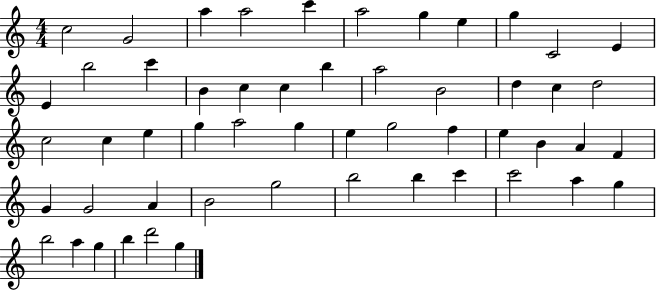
{
  \clef treble
  \numericTimeSignature
  \time 4/4
  \key c \major
  c''2 g'2 | a''4 a''2 c'''4 | a''2 g''4 e''4 | g''4 c'2 e'4 | \break e'4 b''2 c'''4 | b'4 c''4 c''4 b''4 | a''2 b'2 | d''4 c''4 d''2 | \break c''2 c''4 e''4 | g''4 a''2 g''4 | e''4 g''2 f''4 | e''4 b'4 a'4 f'4 | \break g'4 g'2 a'4 | b'2 g''2 | b''2 b''4 c'''4 | c'''2 a''4 g''4 | \break b''2 a''4 g''4 | b''4 d'''2 g''4 | \bar "|."
}